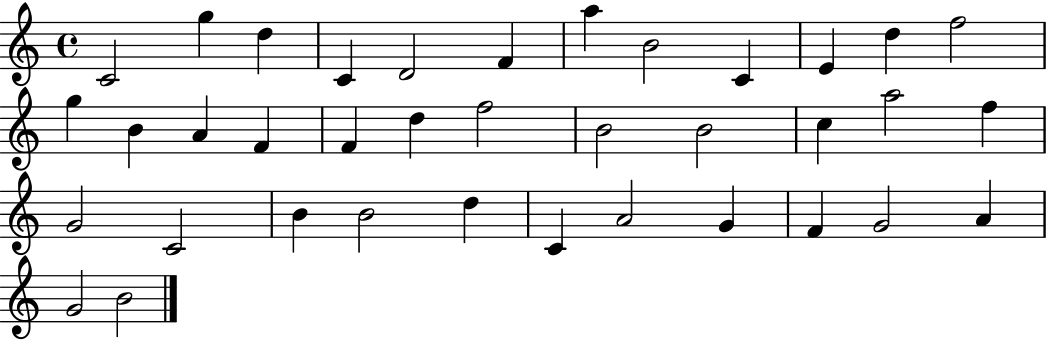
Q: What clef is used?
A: treble